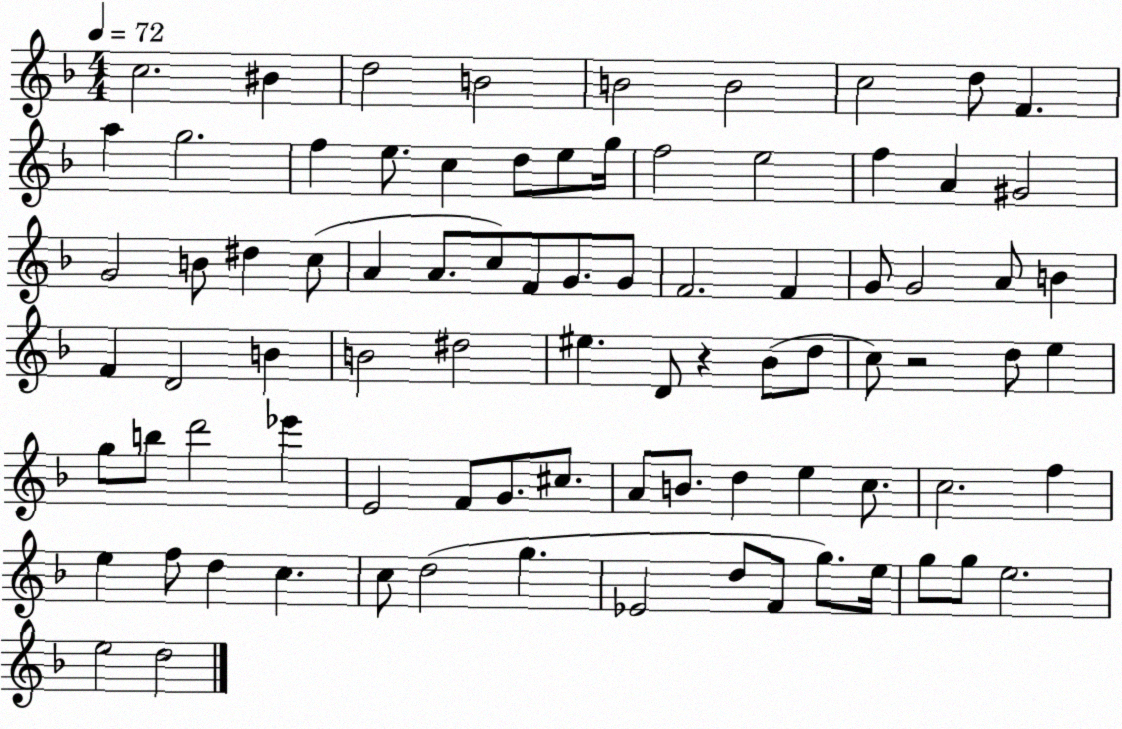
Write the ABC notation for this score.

X:1
T:
M:4/4
L:1/8
Q:1/4=72
K:F
c6 ^B2 | d4 =B4 | =B4 =B4 | c4 d F3 |
a2 g6 | f2 e3/2 c2 d e g/2 | f4 e4 | f2 A2 ^G4 |
G4 =B ^d2 (c | A2 A3/2 c) F G3/2 G | F6 F2 | G G4 A =B2 |
F2 D4 =B2 | =B4 ^d4 | ^e3 D z2 (B d | c) z4 d e2 |
g =b d'4 _e'2 | E4 F G3/2 ^c3/2 | A =B3/2 d2 e2 c3/2 | c6 f2 |
e2 f d2 c3 | c (d4 g3 | _E4 d F g3/2) =e/2 | g g e6 |
e4 d4 |]